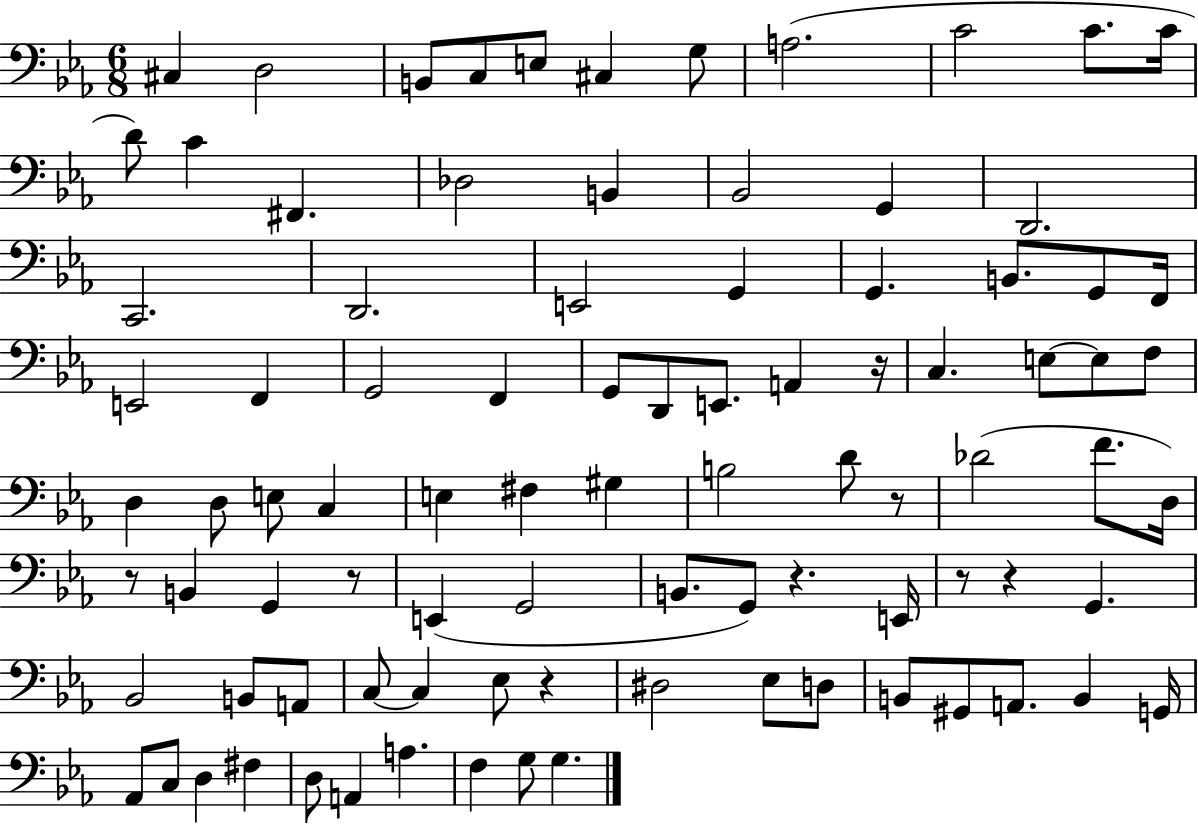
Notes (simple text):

C#3/q D3/h B2/e C3/e E3/e C#3/q G3/e A3/h. C4/h C4/e. C4/s D4/e C4/q F#2/q. Db3/h B2/q Bb2/h G2/q D2/h. C2/h. D2/h. E2/h G2/q G2/q. B2/e. G2/e F2/s E2/h F2/q G2/h F2/q G2/e D2/e E2/e. A2/q R/s C3/q. E3/e E3/e F3/e D3/q D3/e E3/e C3/q E3/q F#3/q G#3/q B3/h D4/e R/e Db4/h F4/e. D3/s R/e B2/q G2/q R/e E2/q G2/h B2/e. G2/e R/q. E2/s R/e R/q G2/q. Bb2/h B2/e A2/e C3/e C3/q Eb3/e R/q D#3/h Eb3/e D3/e B2/e G#2/e A2/e. B2/q G2/s Ab2/e C3/e D3/q F#3/q D3/e A2/q A3/q. F3/q G3/e G3/q.